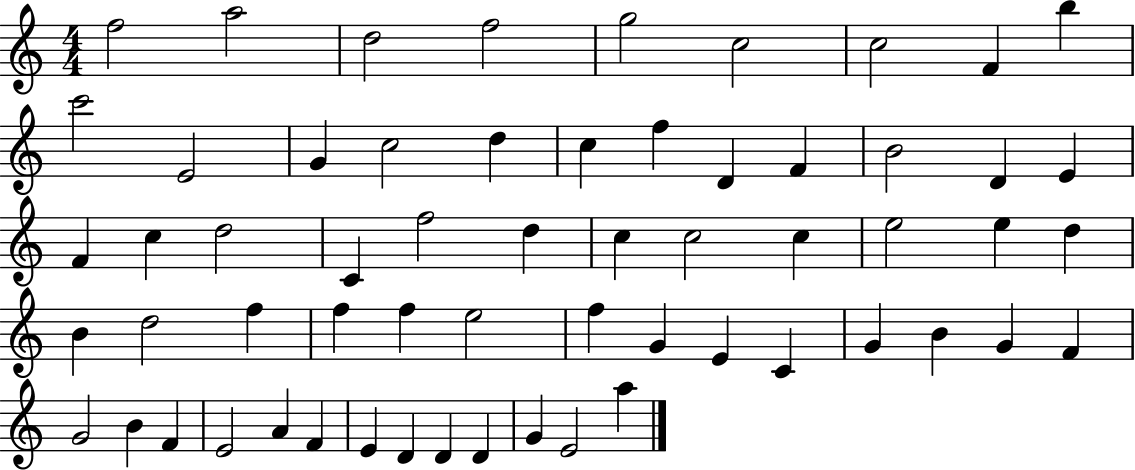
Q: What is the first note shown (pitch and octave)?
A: F5